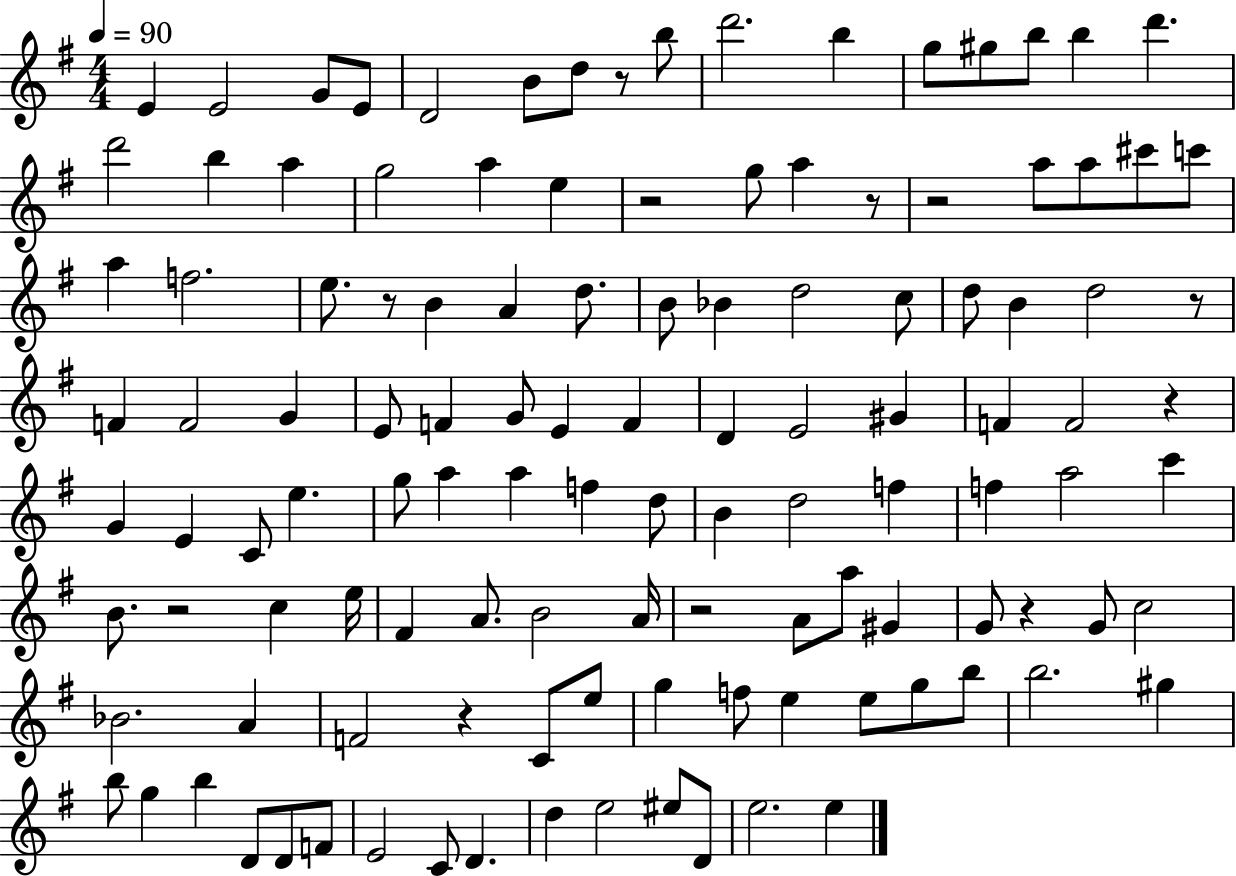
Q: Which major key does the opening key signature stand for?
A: G major